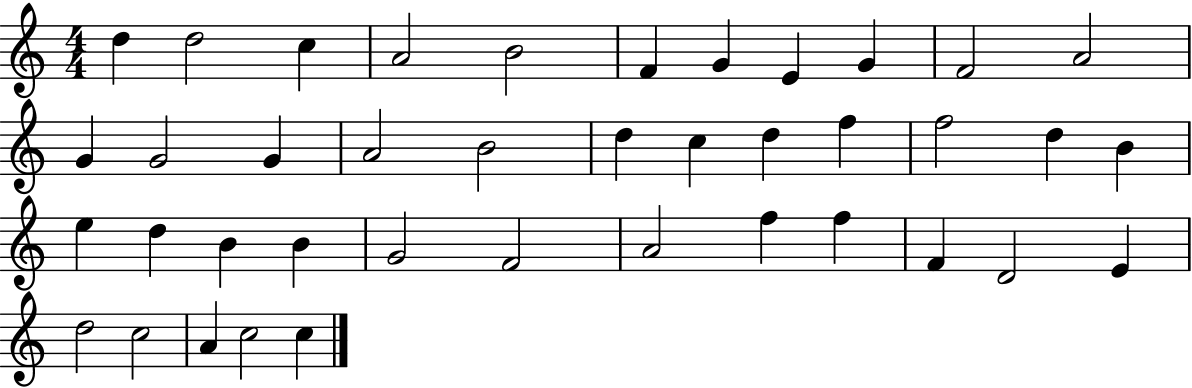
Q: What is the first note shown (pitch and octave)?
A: D5